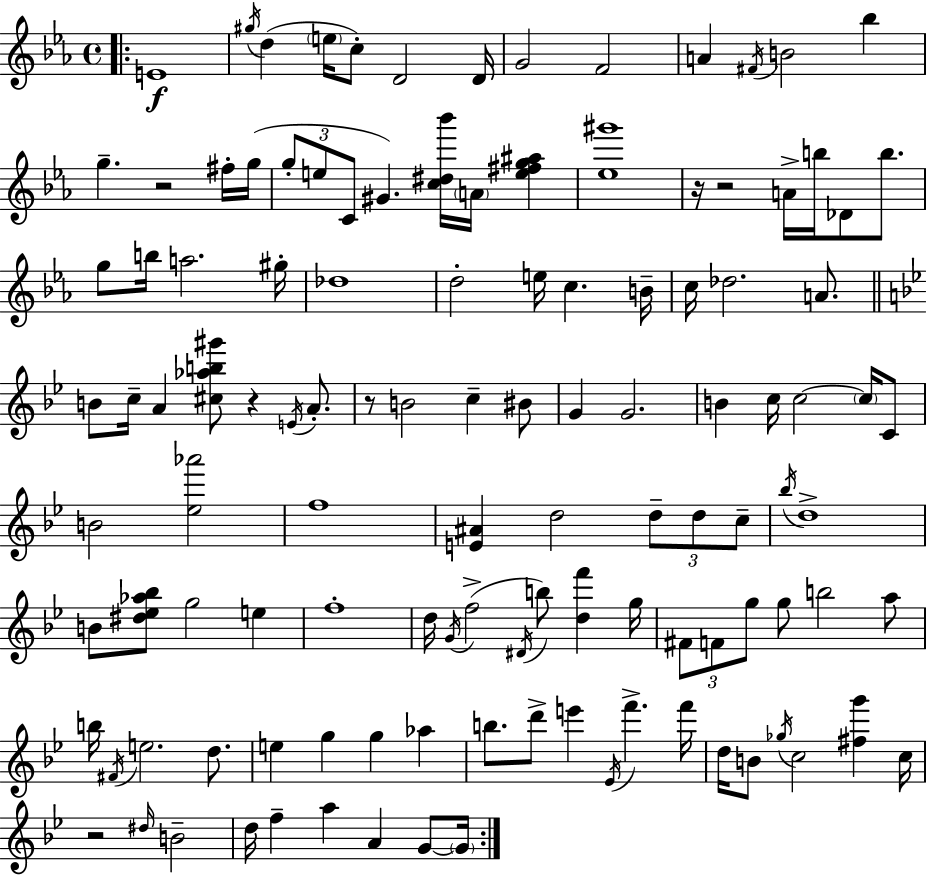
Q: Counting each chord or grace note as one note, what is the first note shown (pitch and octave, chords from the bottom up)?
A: E4